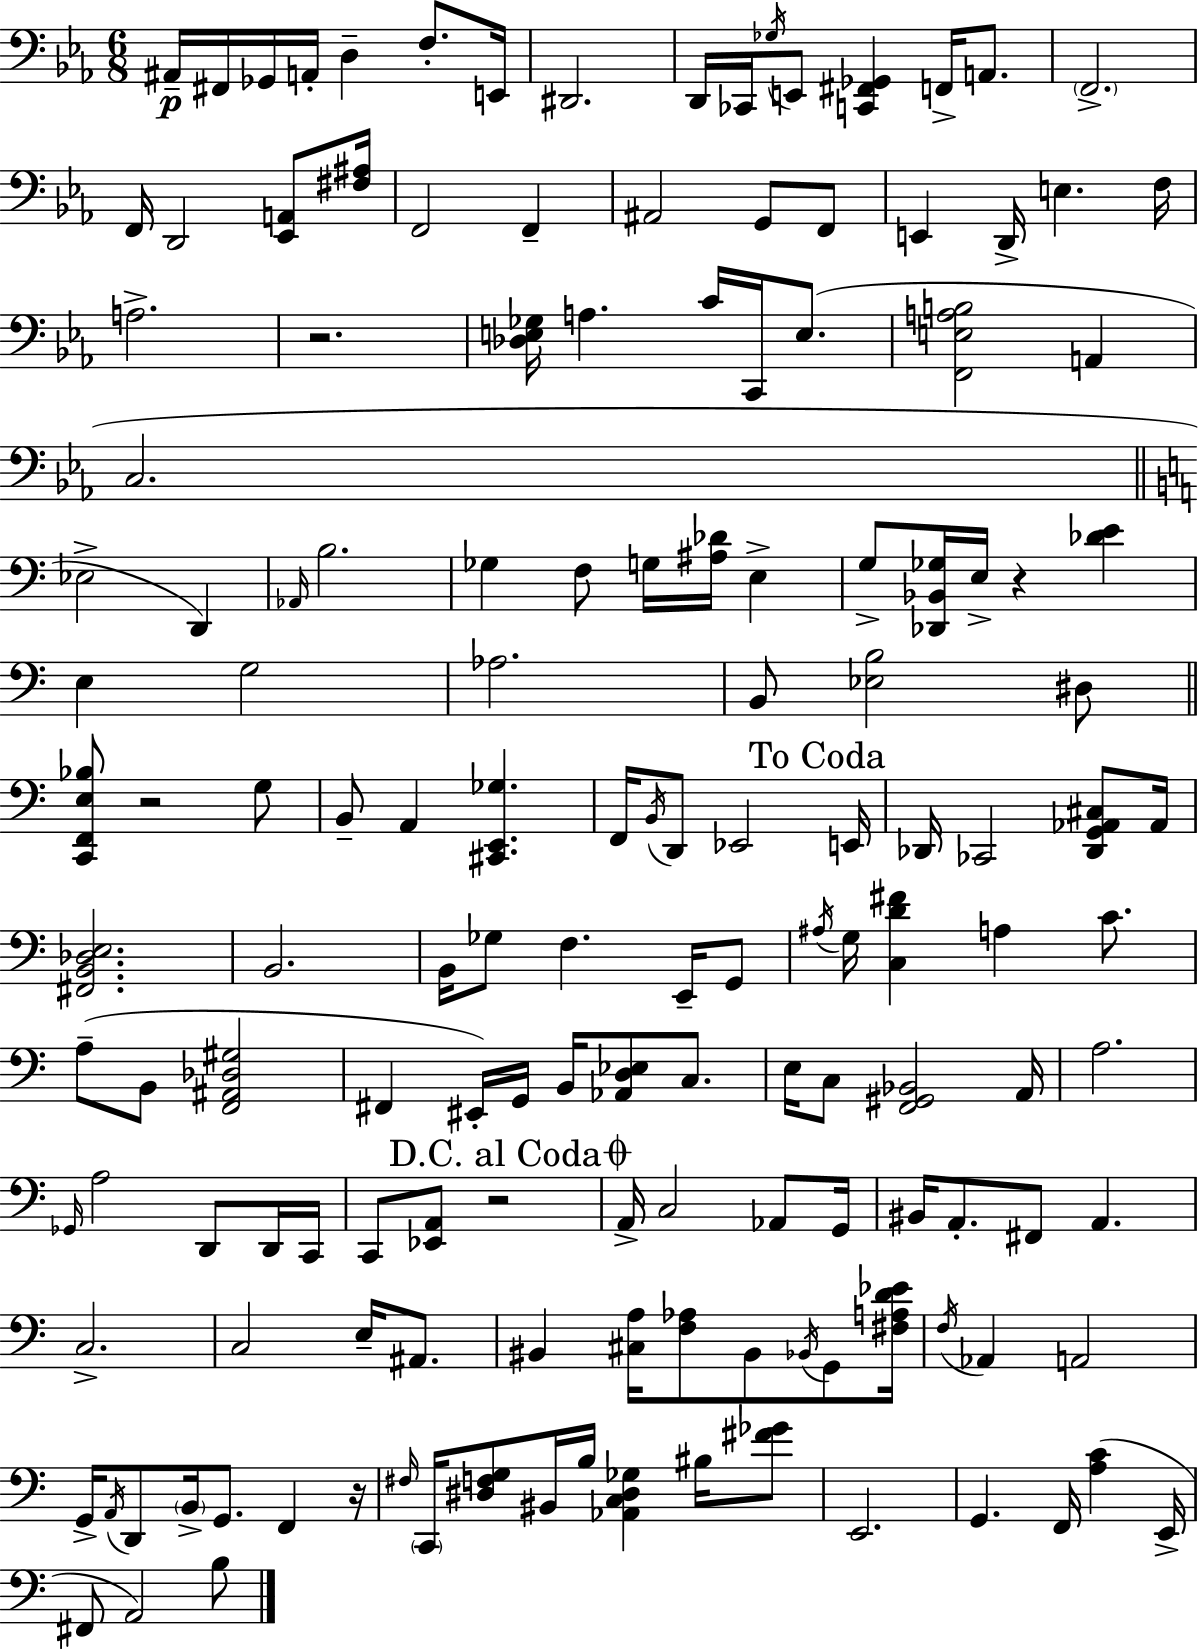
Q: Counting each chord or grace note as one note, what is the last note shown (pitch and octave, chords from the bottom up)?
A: B3